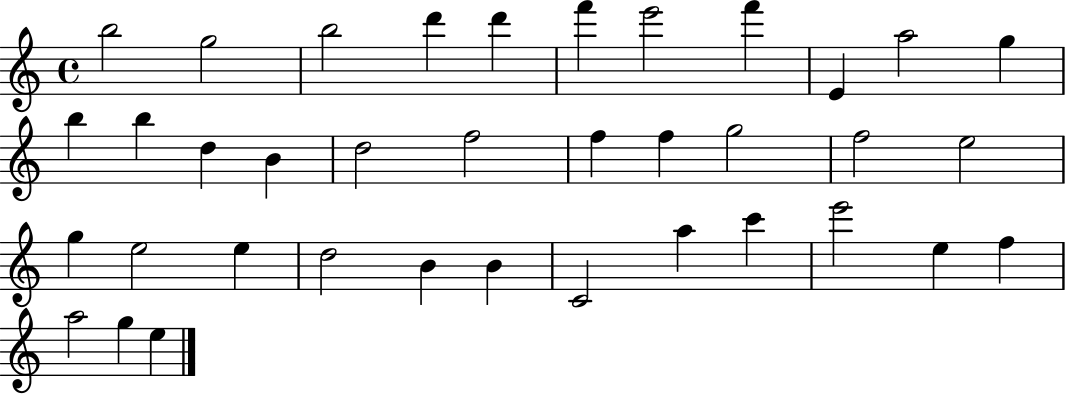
B5/h G5/h B5/h D6/q D6/q F6/q E6/h F6/q E4/q A5/h G5/q B5/q B5/q D5/q B4/q D5/h F5/h F5/q F5/q G5/h F5/h E5/h G5/q E5/h E5/q D5/h B4/q B4/q C4/h A5/q C6/q E6/h E5/q F5/q A5/h G5/q E5/q